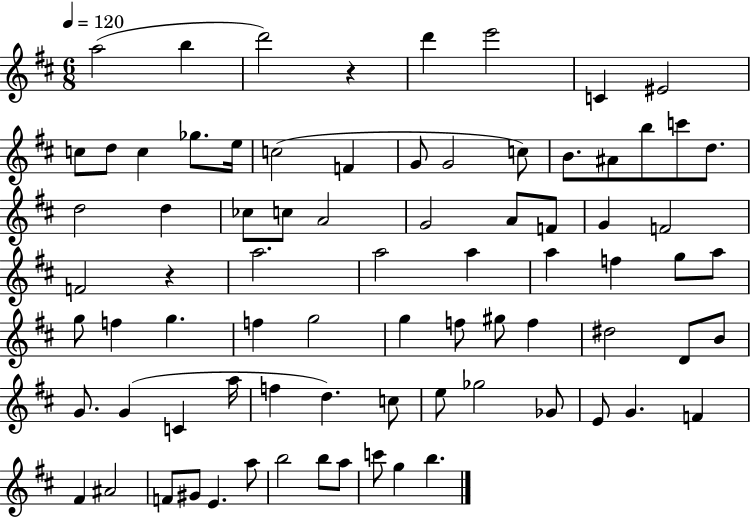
{
  \clef treble
  \numericTimeSignature
  \time 6/8
  \key d \major
  \tempo 4 = 120
  a''2( b''4 | d'''2) r4 | d'''4 e'''2 | c'4 eis'2 | \break c''8 d''8 c''4 ges''8. e''16 | c''2( f'4 | g'8 g'2 c''8) | b'8. ais'8 b''8 c'''8 d''8. | \break d''2 d''4 | ces''8 c''8 a'2 | g'2 a'8 f'8 | g'4 f'2 | \break f'2 r4 | a''2. | a''2 a''4 | a''4 f''4 g''8 a''8 | \break g''8 f''4 g''4. | f''4 g''2 | g''4 f''8 gis''8 f''4 | dis''2 d'8 b'8 | \break g'8. g'4( c'4 a''16 | f''4 d''4.) c''8 | e''8 ges''2 ges'8 | e'8 g'4. f'4 | \break fis'4 ais'2 | f'8 gis'8 e'4. a''8 | b''2 b''8 a''8 | c'''8 g''4 b''4. | \break \bar "|."
}